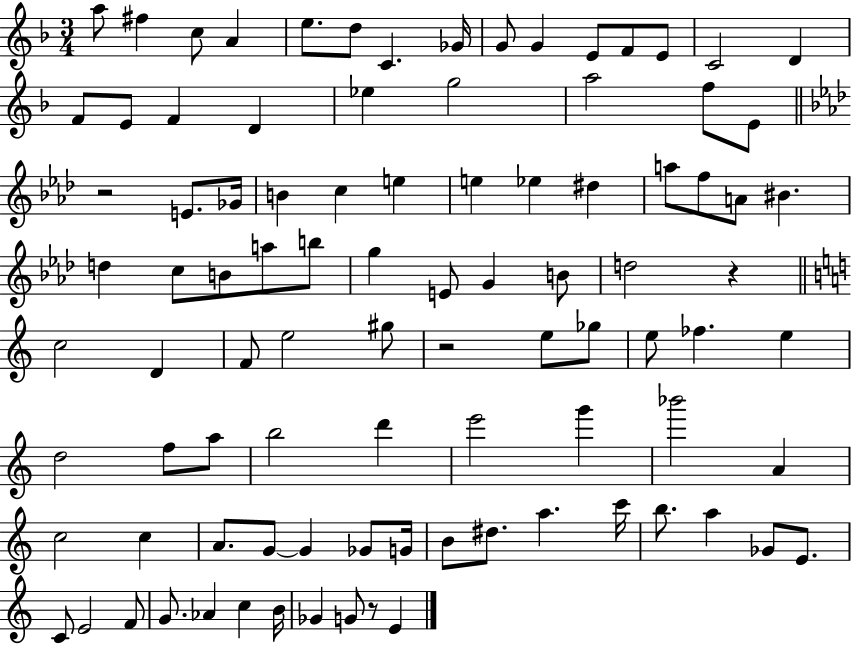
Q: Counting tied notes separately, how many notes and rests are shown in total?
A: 94